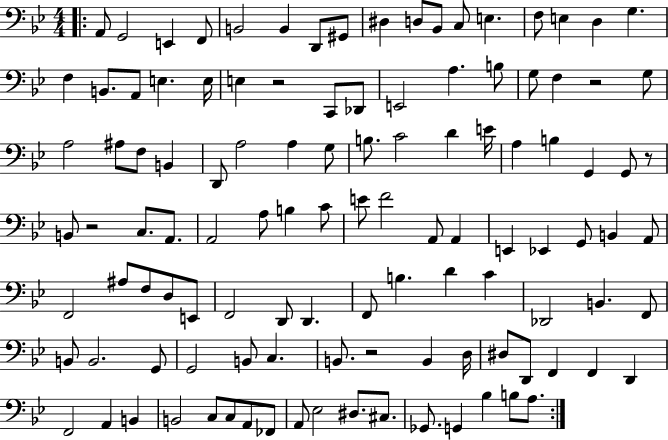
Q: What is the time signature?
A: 4/4